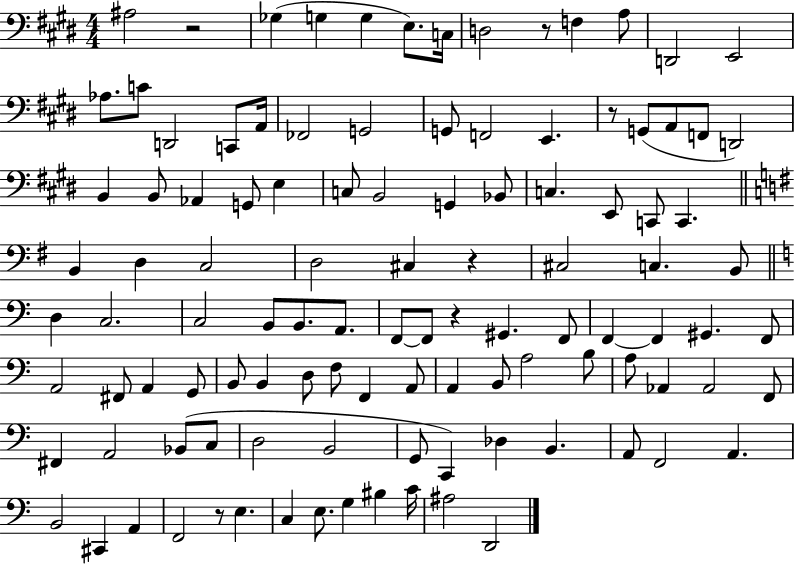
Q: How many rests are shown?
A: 6